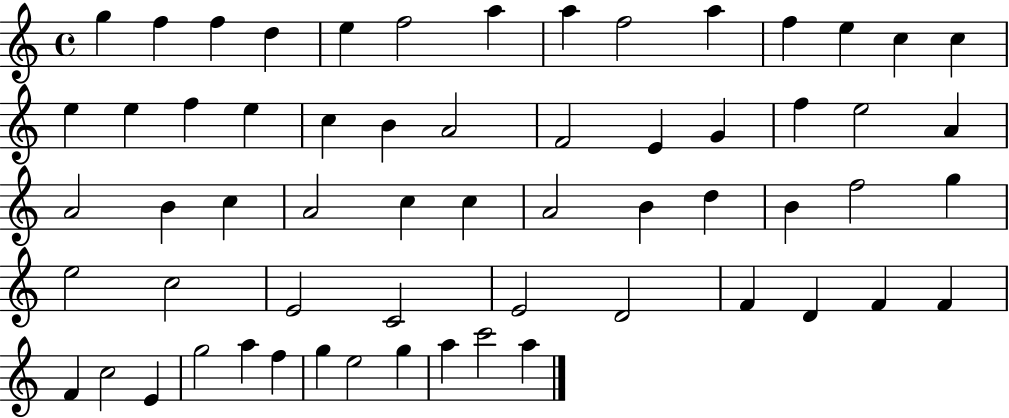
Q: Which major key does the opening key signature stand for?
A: C major